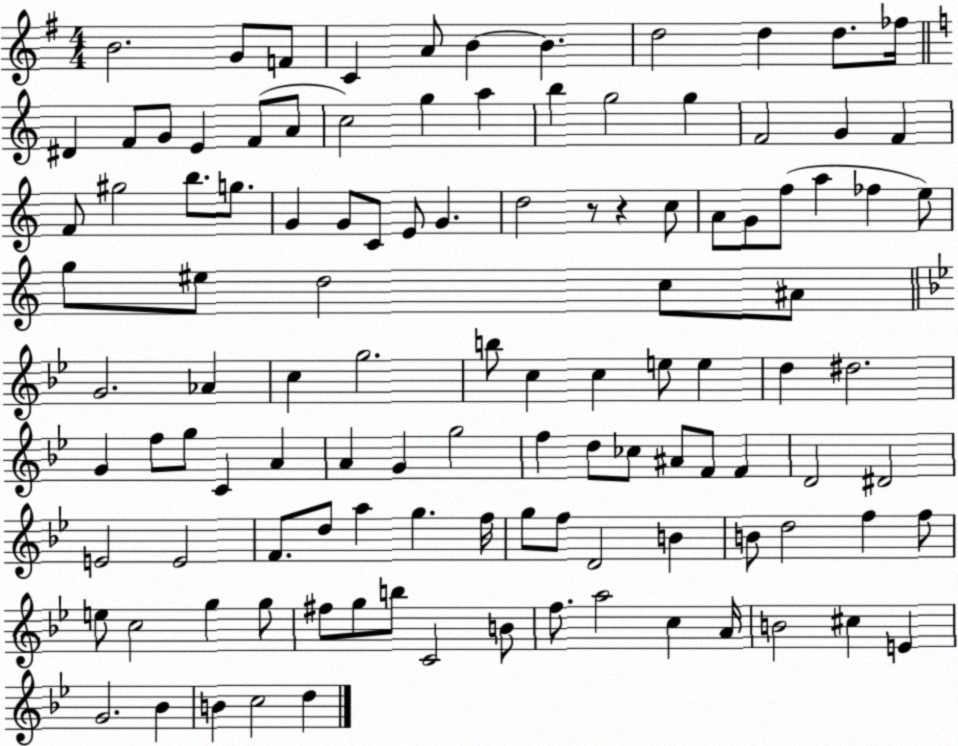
X:1
T:
M:4/4
L:1/8
K:G
B6 G =F | C2 A B2- B3 | d4 d2 d3/2 _f/2 ||
K:C
^D2 F G E2 (F A | c4) g2 a2 | b2 g4 g2 | F4 G2 F2 |
F ^g4 b3/2 =g3/2 | G2 G C E G3 | d4 z z2 c | A G (f a2 _f2 e) |
g ^e d4 c ^A ||
K:Gm
G6 _A2 | c2 g6 | =b c2 c2 =e =e2 | d2 ^d6 |
G2 f g C2 A2 | A2 G2 g4 | f2 d _c ^A F F2 | D4 ^D4 |
=E4 =E4 | F3/2 d a2 g3 f/2 | g f D4 =B2 | =B d4 f2 f |
=e c4 g2 g | ^f g =b C4 =B | f3/2 a4 c2 A/2 | =B4 ^c2 =E2 |
G6 B2 | =B2 c4 d2 |]